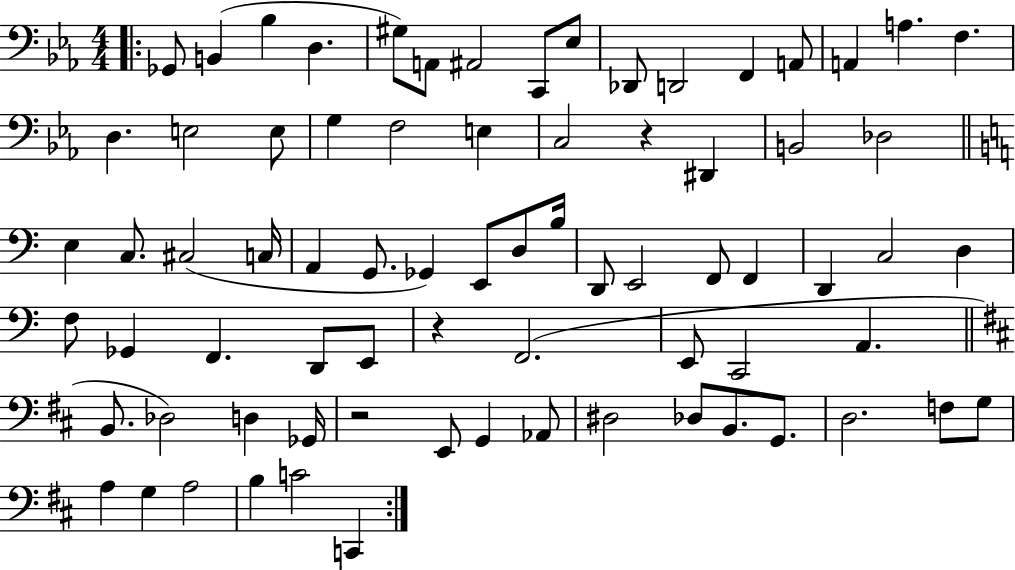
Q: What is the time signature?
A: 4/4